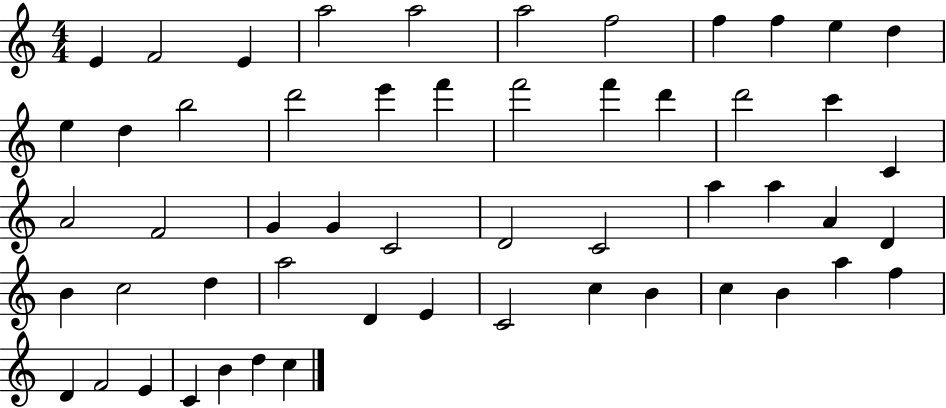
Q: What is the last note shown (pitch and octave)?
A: C5